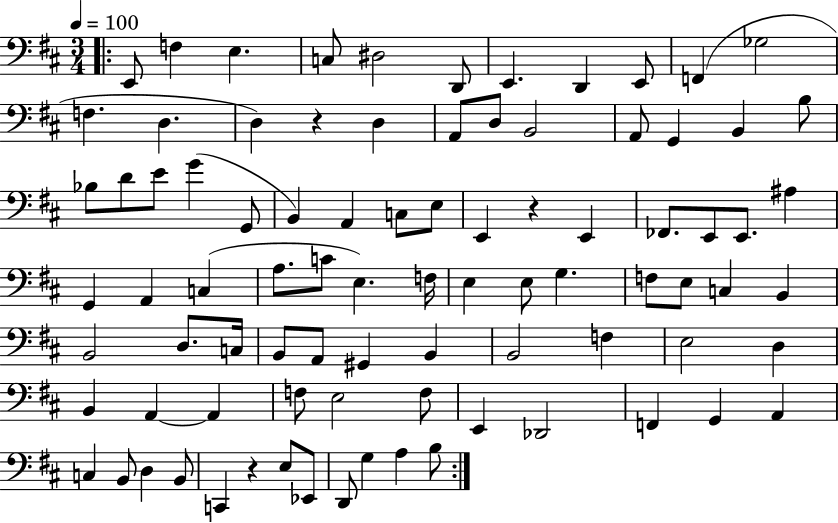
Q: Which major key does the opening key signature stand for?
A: D major